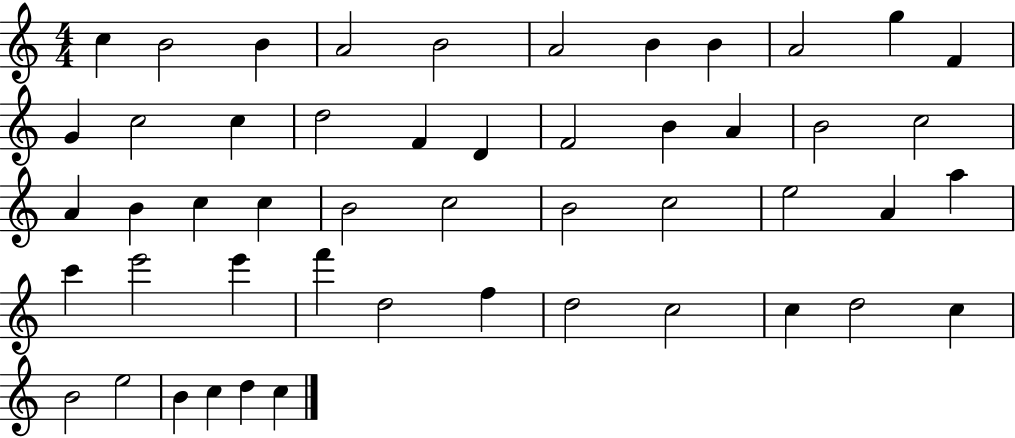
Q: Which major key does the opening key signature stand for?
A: C major